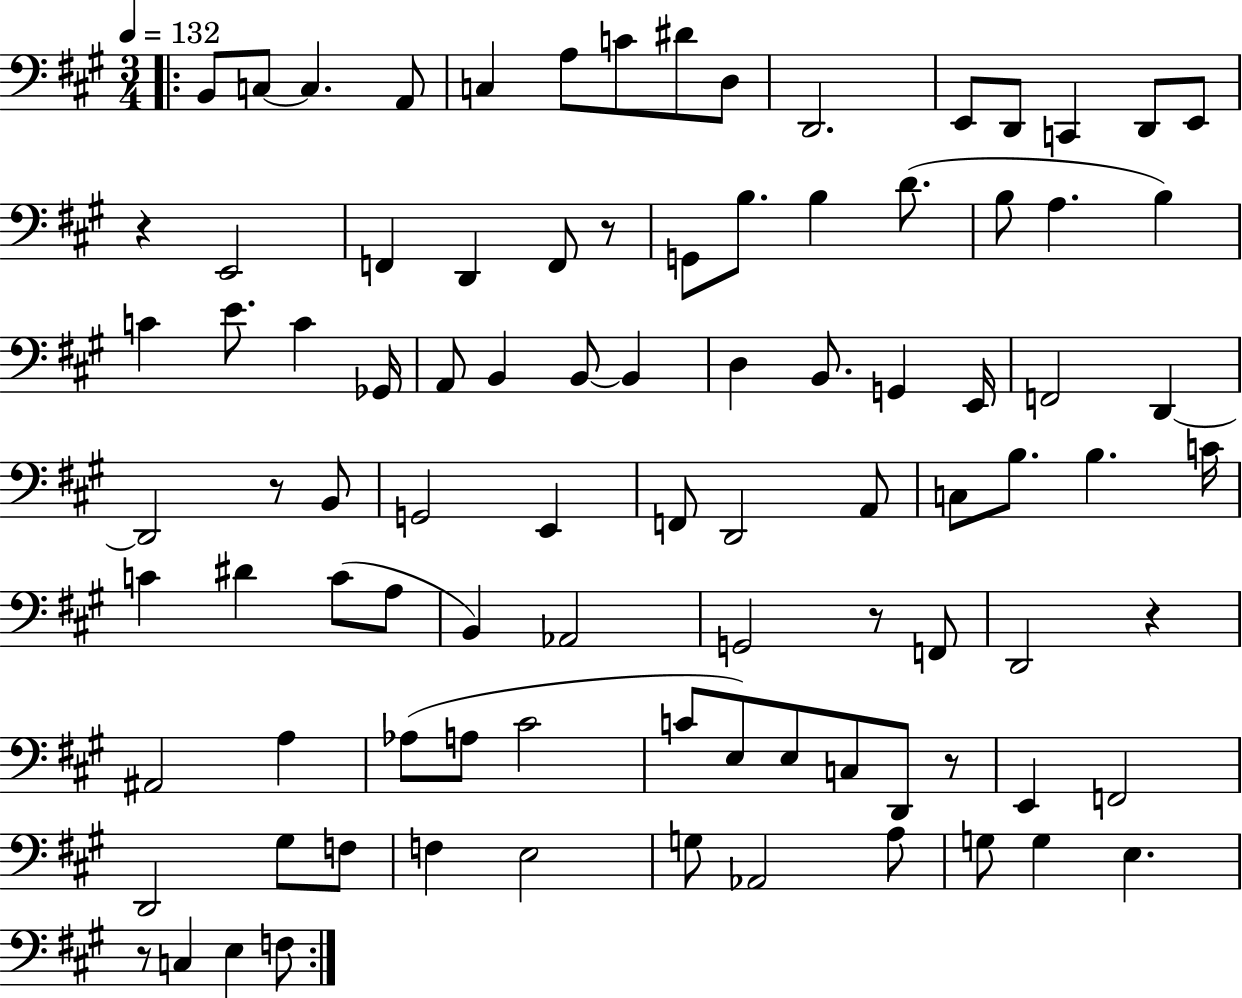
X:1
T:
M:3/4
L:1/8
Q:1/4=132
K:A clef=bass
|: B,, =C,- =C,3 A,, | =C,2 A, =C ^D =D, | D,,6 | E,, D,, =C,,2 D,, E,, |
z2 E,,4 | =F,,2 D,,2 =F,, z | =G,, B,3/2 B,2 (D3/2 | B, A,3 B,2) |
=C2 E3/2 =C2 _G,,/2 | A,, B,,2 B,,- B,,2 | D,2 B,,3/2 =G,,2 E,,/2 | =F,,4 D,,2- |
D,,4 z B,, | =G,,4 E,,2 | =F,, D,,4 A,, | =C, B,3/2 B,3 =C/2 |
=C2 ^D2 (=C A, | B,,2) _A,,4 | =G,,4 z =F,, | D,,4 z2 |
^A,,4 =A,2 | (_A, =A, C4 | =C E,) E, =C, D,, z | E,,2 =F,,4 |
D,,4 G, =F, | =F,2 E,4 | =G, _A,,4 =A, | =G, =G,2 E,3 |
z =C,2 E,2 =F, :|